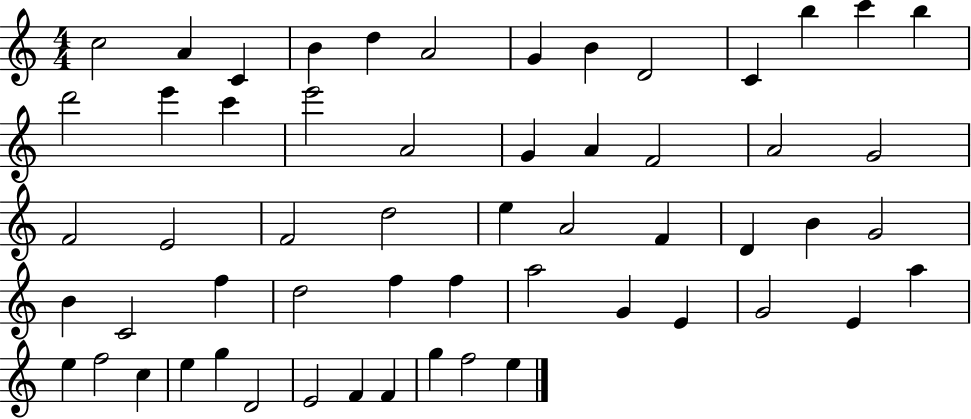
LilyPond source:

{
  \clef treble
  \numericTimeSignature
  \time 4/4
  \key c \major
  c''2 a'4 c'4 | b'4 d''4 a'2 | g'4 b'4 d'2 | c'4 b''4 c'''4 b''4 | \break d'''2 e'''4 c'''4 | e'''2 a'2 | g'4 a'4 f'2 | a'2 g'2 | \break f'2 e'2 | f'2 d''2 | e''4 a'2 f'4 | d'4 b'4 g'2 | \break b'4 c'2 f''4 | d''2 f''4 f''4 | a''2 g'4 e'4 | g'2 e'4 a''4 | \break e''4 f''2 c''4 | e''4 g''4 d'2 | e'2 f'4 f'4 | g''4 f''2 e''4 | \break \bar "|."
}